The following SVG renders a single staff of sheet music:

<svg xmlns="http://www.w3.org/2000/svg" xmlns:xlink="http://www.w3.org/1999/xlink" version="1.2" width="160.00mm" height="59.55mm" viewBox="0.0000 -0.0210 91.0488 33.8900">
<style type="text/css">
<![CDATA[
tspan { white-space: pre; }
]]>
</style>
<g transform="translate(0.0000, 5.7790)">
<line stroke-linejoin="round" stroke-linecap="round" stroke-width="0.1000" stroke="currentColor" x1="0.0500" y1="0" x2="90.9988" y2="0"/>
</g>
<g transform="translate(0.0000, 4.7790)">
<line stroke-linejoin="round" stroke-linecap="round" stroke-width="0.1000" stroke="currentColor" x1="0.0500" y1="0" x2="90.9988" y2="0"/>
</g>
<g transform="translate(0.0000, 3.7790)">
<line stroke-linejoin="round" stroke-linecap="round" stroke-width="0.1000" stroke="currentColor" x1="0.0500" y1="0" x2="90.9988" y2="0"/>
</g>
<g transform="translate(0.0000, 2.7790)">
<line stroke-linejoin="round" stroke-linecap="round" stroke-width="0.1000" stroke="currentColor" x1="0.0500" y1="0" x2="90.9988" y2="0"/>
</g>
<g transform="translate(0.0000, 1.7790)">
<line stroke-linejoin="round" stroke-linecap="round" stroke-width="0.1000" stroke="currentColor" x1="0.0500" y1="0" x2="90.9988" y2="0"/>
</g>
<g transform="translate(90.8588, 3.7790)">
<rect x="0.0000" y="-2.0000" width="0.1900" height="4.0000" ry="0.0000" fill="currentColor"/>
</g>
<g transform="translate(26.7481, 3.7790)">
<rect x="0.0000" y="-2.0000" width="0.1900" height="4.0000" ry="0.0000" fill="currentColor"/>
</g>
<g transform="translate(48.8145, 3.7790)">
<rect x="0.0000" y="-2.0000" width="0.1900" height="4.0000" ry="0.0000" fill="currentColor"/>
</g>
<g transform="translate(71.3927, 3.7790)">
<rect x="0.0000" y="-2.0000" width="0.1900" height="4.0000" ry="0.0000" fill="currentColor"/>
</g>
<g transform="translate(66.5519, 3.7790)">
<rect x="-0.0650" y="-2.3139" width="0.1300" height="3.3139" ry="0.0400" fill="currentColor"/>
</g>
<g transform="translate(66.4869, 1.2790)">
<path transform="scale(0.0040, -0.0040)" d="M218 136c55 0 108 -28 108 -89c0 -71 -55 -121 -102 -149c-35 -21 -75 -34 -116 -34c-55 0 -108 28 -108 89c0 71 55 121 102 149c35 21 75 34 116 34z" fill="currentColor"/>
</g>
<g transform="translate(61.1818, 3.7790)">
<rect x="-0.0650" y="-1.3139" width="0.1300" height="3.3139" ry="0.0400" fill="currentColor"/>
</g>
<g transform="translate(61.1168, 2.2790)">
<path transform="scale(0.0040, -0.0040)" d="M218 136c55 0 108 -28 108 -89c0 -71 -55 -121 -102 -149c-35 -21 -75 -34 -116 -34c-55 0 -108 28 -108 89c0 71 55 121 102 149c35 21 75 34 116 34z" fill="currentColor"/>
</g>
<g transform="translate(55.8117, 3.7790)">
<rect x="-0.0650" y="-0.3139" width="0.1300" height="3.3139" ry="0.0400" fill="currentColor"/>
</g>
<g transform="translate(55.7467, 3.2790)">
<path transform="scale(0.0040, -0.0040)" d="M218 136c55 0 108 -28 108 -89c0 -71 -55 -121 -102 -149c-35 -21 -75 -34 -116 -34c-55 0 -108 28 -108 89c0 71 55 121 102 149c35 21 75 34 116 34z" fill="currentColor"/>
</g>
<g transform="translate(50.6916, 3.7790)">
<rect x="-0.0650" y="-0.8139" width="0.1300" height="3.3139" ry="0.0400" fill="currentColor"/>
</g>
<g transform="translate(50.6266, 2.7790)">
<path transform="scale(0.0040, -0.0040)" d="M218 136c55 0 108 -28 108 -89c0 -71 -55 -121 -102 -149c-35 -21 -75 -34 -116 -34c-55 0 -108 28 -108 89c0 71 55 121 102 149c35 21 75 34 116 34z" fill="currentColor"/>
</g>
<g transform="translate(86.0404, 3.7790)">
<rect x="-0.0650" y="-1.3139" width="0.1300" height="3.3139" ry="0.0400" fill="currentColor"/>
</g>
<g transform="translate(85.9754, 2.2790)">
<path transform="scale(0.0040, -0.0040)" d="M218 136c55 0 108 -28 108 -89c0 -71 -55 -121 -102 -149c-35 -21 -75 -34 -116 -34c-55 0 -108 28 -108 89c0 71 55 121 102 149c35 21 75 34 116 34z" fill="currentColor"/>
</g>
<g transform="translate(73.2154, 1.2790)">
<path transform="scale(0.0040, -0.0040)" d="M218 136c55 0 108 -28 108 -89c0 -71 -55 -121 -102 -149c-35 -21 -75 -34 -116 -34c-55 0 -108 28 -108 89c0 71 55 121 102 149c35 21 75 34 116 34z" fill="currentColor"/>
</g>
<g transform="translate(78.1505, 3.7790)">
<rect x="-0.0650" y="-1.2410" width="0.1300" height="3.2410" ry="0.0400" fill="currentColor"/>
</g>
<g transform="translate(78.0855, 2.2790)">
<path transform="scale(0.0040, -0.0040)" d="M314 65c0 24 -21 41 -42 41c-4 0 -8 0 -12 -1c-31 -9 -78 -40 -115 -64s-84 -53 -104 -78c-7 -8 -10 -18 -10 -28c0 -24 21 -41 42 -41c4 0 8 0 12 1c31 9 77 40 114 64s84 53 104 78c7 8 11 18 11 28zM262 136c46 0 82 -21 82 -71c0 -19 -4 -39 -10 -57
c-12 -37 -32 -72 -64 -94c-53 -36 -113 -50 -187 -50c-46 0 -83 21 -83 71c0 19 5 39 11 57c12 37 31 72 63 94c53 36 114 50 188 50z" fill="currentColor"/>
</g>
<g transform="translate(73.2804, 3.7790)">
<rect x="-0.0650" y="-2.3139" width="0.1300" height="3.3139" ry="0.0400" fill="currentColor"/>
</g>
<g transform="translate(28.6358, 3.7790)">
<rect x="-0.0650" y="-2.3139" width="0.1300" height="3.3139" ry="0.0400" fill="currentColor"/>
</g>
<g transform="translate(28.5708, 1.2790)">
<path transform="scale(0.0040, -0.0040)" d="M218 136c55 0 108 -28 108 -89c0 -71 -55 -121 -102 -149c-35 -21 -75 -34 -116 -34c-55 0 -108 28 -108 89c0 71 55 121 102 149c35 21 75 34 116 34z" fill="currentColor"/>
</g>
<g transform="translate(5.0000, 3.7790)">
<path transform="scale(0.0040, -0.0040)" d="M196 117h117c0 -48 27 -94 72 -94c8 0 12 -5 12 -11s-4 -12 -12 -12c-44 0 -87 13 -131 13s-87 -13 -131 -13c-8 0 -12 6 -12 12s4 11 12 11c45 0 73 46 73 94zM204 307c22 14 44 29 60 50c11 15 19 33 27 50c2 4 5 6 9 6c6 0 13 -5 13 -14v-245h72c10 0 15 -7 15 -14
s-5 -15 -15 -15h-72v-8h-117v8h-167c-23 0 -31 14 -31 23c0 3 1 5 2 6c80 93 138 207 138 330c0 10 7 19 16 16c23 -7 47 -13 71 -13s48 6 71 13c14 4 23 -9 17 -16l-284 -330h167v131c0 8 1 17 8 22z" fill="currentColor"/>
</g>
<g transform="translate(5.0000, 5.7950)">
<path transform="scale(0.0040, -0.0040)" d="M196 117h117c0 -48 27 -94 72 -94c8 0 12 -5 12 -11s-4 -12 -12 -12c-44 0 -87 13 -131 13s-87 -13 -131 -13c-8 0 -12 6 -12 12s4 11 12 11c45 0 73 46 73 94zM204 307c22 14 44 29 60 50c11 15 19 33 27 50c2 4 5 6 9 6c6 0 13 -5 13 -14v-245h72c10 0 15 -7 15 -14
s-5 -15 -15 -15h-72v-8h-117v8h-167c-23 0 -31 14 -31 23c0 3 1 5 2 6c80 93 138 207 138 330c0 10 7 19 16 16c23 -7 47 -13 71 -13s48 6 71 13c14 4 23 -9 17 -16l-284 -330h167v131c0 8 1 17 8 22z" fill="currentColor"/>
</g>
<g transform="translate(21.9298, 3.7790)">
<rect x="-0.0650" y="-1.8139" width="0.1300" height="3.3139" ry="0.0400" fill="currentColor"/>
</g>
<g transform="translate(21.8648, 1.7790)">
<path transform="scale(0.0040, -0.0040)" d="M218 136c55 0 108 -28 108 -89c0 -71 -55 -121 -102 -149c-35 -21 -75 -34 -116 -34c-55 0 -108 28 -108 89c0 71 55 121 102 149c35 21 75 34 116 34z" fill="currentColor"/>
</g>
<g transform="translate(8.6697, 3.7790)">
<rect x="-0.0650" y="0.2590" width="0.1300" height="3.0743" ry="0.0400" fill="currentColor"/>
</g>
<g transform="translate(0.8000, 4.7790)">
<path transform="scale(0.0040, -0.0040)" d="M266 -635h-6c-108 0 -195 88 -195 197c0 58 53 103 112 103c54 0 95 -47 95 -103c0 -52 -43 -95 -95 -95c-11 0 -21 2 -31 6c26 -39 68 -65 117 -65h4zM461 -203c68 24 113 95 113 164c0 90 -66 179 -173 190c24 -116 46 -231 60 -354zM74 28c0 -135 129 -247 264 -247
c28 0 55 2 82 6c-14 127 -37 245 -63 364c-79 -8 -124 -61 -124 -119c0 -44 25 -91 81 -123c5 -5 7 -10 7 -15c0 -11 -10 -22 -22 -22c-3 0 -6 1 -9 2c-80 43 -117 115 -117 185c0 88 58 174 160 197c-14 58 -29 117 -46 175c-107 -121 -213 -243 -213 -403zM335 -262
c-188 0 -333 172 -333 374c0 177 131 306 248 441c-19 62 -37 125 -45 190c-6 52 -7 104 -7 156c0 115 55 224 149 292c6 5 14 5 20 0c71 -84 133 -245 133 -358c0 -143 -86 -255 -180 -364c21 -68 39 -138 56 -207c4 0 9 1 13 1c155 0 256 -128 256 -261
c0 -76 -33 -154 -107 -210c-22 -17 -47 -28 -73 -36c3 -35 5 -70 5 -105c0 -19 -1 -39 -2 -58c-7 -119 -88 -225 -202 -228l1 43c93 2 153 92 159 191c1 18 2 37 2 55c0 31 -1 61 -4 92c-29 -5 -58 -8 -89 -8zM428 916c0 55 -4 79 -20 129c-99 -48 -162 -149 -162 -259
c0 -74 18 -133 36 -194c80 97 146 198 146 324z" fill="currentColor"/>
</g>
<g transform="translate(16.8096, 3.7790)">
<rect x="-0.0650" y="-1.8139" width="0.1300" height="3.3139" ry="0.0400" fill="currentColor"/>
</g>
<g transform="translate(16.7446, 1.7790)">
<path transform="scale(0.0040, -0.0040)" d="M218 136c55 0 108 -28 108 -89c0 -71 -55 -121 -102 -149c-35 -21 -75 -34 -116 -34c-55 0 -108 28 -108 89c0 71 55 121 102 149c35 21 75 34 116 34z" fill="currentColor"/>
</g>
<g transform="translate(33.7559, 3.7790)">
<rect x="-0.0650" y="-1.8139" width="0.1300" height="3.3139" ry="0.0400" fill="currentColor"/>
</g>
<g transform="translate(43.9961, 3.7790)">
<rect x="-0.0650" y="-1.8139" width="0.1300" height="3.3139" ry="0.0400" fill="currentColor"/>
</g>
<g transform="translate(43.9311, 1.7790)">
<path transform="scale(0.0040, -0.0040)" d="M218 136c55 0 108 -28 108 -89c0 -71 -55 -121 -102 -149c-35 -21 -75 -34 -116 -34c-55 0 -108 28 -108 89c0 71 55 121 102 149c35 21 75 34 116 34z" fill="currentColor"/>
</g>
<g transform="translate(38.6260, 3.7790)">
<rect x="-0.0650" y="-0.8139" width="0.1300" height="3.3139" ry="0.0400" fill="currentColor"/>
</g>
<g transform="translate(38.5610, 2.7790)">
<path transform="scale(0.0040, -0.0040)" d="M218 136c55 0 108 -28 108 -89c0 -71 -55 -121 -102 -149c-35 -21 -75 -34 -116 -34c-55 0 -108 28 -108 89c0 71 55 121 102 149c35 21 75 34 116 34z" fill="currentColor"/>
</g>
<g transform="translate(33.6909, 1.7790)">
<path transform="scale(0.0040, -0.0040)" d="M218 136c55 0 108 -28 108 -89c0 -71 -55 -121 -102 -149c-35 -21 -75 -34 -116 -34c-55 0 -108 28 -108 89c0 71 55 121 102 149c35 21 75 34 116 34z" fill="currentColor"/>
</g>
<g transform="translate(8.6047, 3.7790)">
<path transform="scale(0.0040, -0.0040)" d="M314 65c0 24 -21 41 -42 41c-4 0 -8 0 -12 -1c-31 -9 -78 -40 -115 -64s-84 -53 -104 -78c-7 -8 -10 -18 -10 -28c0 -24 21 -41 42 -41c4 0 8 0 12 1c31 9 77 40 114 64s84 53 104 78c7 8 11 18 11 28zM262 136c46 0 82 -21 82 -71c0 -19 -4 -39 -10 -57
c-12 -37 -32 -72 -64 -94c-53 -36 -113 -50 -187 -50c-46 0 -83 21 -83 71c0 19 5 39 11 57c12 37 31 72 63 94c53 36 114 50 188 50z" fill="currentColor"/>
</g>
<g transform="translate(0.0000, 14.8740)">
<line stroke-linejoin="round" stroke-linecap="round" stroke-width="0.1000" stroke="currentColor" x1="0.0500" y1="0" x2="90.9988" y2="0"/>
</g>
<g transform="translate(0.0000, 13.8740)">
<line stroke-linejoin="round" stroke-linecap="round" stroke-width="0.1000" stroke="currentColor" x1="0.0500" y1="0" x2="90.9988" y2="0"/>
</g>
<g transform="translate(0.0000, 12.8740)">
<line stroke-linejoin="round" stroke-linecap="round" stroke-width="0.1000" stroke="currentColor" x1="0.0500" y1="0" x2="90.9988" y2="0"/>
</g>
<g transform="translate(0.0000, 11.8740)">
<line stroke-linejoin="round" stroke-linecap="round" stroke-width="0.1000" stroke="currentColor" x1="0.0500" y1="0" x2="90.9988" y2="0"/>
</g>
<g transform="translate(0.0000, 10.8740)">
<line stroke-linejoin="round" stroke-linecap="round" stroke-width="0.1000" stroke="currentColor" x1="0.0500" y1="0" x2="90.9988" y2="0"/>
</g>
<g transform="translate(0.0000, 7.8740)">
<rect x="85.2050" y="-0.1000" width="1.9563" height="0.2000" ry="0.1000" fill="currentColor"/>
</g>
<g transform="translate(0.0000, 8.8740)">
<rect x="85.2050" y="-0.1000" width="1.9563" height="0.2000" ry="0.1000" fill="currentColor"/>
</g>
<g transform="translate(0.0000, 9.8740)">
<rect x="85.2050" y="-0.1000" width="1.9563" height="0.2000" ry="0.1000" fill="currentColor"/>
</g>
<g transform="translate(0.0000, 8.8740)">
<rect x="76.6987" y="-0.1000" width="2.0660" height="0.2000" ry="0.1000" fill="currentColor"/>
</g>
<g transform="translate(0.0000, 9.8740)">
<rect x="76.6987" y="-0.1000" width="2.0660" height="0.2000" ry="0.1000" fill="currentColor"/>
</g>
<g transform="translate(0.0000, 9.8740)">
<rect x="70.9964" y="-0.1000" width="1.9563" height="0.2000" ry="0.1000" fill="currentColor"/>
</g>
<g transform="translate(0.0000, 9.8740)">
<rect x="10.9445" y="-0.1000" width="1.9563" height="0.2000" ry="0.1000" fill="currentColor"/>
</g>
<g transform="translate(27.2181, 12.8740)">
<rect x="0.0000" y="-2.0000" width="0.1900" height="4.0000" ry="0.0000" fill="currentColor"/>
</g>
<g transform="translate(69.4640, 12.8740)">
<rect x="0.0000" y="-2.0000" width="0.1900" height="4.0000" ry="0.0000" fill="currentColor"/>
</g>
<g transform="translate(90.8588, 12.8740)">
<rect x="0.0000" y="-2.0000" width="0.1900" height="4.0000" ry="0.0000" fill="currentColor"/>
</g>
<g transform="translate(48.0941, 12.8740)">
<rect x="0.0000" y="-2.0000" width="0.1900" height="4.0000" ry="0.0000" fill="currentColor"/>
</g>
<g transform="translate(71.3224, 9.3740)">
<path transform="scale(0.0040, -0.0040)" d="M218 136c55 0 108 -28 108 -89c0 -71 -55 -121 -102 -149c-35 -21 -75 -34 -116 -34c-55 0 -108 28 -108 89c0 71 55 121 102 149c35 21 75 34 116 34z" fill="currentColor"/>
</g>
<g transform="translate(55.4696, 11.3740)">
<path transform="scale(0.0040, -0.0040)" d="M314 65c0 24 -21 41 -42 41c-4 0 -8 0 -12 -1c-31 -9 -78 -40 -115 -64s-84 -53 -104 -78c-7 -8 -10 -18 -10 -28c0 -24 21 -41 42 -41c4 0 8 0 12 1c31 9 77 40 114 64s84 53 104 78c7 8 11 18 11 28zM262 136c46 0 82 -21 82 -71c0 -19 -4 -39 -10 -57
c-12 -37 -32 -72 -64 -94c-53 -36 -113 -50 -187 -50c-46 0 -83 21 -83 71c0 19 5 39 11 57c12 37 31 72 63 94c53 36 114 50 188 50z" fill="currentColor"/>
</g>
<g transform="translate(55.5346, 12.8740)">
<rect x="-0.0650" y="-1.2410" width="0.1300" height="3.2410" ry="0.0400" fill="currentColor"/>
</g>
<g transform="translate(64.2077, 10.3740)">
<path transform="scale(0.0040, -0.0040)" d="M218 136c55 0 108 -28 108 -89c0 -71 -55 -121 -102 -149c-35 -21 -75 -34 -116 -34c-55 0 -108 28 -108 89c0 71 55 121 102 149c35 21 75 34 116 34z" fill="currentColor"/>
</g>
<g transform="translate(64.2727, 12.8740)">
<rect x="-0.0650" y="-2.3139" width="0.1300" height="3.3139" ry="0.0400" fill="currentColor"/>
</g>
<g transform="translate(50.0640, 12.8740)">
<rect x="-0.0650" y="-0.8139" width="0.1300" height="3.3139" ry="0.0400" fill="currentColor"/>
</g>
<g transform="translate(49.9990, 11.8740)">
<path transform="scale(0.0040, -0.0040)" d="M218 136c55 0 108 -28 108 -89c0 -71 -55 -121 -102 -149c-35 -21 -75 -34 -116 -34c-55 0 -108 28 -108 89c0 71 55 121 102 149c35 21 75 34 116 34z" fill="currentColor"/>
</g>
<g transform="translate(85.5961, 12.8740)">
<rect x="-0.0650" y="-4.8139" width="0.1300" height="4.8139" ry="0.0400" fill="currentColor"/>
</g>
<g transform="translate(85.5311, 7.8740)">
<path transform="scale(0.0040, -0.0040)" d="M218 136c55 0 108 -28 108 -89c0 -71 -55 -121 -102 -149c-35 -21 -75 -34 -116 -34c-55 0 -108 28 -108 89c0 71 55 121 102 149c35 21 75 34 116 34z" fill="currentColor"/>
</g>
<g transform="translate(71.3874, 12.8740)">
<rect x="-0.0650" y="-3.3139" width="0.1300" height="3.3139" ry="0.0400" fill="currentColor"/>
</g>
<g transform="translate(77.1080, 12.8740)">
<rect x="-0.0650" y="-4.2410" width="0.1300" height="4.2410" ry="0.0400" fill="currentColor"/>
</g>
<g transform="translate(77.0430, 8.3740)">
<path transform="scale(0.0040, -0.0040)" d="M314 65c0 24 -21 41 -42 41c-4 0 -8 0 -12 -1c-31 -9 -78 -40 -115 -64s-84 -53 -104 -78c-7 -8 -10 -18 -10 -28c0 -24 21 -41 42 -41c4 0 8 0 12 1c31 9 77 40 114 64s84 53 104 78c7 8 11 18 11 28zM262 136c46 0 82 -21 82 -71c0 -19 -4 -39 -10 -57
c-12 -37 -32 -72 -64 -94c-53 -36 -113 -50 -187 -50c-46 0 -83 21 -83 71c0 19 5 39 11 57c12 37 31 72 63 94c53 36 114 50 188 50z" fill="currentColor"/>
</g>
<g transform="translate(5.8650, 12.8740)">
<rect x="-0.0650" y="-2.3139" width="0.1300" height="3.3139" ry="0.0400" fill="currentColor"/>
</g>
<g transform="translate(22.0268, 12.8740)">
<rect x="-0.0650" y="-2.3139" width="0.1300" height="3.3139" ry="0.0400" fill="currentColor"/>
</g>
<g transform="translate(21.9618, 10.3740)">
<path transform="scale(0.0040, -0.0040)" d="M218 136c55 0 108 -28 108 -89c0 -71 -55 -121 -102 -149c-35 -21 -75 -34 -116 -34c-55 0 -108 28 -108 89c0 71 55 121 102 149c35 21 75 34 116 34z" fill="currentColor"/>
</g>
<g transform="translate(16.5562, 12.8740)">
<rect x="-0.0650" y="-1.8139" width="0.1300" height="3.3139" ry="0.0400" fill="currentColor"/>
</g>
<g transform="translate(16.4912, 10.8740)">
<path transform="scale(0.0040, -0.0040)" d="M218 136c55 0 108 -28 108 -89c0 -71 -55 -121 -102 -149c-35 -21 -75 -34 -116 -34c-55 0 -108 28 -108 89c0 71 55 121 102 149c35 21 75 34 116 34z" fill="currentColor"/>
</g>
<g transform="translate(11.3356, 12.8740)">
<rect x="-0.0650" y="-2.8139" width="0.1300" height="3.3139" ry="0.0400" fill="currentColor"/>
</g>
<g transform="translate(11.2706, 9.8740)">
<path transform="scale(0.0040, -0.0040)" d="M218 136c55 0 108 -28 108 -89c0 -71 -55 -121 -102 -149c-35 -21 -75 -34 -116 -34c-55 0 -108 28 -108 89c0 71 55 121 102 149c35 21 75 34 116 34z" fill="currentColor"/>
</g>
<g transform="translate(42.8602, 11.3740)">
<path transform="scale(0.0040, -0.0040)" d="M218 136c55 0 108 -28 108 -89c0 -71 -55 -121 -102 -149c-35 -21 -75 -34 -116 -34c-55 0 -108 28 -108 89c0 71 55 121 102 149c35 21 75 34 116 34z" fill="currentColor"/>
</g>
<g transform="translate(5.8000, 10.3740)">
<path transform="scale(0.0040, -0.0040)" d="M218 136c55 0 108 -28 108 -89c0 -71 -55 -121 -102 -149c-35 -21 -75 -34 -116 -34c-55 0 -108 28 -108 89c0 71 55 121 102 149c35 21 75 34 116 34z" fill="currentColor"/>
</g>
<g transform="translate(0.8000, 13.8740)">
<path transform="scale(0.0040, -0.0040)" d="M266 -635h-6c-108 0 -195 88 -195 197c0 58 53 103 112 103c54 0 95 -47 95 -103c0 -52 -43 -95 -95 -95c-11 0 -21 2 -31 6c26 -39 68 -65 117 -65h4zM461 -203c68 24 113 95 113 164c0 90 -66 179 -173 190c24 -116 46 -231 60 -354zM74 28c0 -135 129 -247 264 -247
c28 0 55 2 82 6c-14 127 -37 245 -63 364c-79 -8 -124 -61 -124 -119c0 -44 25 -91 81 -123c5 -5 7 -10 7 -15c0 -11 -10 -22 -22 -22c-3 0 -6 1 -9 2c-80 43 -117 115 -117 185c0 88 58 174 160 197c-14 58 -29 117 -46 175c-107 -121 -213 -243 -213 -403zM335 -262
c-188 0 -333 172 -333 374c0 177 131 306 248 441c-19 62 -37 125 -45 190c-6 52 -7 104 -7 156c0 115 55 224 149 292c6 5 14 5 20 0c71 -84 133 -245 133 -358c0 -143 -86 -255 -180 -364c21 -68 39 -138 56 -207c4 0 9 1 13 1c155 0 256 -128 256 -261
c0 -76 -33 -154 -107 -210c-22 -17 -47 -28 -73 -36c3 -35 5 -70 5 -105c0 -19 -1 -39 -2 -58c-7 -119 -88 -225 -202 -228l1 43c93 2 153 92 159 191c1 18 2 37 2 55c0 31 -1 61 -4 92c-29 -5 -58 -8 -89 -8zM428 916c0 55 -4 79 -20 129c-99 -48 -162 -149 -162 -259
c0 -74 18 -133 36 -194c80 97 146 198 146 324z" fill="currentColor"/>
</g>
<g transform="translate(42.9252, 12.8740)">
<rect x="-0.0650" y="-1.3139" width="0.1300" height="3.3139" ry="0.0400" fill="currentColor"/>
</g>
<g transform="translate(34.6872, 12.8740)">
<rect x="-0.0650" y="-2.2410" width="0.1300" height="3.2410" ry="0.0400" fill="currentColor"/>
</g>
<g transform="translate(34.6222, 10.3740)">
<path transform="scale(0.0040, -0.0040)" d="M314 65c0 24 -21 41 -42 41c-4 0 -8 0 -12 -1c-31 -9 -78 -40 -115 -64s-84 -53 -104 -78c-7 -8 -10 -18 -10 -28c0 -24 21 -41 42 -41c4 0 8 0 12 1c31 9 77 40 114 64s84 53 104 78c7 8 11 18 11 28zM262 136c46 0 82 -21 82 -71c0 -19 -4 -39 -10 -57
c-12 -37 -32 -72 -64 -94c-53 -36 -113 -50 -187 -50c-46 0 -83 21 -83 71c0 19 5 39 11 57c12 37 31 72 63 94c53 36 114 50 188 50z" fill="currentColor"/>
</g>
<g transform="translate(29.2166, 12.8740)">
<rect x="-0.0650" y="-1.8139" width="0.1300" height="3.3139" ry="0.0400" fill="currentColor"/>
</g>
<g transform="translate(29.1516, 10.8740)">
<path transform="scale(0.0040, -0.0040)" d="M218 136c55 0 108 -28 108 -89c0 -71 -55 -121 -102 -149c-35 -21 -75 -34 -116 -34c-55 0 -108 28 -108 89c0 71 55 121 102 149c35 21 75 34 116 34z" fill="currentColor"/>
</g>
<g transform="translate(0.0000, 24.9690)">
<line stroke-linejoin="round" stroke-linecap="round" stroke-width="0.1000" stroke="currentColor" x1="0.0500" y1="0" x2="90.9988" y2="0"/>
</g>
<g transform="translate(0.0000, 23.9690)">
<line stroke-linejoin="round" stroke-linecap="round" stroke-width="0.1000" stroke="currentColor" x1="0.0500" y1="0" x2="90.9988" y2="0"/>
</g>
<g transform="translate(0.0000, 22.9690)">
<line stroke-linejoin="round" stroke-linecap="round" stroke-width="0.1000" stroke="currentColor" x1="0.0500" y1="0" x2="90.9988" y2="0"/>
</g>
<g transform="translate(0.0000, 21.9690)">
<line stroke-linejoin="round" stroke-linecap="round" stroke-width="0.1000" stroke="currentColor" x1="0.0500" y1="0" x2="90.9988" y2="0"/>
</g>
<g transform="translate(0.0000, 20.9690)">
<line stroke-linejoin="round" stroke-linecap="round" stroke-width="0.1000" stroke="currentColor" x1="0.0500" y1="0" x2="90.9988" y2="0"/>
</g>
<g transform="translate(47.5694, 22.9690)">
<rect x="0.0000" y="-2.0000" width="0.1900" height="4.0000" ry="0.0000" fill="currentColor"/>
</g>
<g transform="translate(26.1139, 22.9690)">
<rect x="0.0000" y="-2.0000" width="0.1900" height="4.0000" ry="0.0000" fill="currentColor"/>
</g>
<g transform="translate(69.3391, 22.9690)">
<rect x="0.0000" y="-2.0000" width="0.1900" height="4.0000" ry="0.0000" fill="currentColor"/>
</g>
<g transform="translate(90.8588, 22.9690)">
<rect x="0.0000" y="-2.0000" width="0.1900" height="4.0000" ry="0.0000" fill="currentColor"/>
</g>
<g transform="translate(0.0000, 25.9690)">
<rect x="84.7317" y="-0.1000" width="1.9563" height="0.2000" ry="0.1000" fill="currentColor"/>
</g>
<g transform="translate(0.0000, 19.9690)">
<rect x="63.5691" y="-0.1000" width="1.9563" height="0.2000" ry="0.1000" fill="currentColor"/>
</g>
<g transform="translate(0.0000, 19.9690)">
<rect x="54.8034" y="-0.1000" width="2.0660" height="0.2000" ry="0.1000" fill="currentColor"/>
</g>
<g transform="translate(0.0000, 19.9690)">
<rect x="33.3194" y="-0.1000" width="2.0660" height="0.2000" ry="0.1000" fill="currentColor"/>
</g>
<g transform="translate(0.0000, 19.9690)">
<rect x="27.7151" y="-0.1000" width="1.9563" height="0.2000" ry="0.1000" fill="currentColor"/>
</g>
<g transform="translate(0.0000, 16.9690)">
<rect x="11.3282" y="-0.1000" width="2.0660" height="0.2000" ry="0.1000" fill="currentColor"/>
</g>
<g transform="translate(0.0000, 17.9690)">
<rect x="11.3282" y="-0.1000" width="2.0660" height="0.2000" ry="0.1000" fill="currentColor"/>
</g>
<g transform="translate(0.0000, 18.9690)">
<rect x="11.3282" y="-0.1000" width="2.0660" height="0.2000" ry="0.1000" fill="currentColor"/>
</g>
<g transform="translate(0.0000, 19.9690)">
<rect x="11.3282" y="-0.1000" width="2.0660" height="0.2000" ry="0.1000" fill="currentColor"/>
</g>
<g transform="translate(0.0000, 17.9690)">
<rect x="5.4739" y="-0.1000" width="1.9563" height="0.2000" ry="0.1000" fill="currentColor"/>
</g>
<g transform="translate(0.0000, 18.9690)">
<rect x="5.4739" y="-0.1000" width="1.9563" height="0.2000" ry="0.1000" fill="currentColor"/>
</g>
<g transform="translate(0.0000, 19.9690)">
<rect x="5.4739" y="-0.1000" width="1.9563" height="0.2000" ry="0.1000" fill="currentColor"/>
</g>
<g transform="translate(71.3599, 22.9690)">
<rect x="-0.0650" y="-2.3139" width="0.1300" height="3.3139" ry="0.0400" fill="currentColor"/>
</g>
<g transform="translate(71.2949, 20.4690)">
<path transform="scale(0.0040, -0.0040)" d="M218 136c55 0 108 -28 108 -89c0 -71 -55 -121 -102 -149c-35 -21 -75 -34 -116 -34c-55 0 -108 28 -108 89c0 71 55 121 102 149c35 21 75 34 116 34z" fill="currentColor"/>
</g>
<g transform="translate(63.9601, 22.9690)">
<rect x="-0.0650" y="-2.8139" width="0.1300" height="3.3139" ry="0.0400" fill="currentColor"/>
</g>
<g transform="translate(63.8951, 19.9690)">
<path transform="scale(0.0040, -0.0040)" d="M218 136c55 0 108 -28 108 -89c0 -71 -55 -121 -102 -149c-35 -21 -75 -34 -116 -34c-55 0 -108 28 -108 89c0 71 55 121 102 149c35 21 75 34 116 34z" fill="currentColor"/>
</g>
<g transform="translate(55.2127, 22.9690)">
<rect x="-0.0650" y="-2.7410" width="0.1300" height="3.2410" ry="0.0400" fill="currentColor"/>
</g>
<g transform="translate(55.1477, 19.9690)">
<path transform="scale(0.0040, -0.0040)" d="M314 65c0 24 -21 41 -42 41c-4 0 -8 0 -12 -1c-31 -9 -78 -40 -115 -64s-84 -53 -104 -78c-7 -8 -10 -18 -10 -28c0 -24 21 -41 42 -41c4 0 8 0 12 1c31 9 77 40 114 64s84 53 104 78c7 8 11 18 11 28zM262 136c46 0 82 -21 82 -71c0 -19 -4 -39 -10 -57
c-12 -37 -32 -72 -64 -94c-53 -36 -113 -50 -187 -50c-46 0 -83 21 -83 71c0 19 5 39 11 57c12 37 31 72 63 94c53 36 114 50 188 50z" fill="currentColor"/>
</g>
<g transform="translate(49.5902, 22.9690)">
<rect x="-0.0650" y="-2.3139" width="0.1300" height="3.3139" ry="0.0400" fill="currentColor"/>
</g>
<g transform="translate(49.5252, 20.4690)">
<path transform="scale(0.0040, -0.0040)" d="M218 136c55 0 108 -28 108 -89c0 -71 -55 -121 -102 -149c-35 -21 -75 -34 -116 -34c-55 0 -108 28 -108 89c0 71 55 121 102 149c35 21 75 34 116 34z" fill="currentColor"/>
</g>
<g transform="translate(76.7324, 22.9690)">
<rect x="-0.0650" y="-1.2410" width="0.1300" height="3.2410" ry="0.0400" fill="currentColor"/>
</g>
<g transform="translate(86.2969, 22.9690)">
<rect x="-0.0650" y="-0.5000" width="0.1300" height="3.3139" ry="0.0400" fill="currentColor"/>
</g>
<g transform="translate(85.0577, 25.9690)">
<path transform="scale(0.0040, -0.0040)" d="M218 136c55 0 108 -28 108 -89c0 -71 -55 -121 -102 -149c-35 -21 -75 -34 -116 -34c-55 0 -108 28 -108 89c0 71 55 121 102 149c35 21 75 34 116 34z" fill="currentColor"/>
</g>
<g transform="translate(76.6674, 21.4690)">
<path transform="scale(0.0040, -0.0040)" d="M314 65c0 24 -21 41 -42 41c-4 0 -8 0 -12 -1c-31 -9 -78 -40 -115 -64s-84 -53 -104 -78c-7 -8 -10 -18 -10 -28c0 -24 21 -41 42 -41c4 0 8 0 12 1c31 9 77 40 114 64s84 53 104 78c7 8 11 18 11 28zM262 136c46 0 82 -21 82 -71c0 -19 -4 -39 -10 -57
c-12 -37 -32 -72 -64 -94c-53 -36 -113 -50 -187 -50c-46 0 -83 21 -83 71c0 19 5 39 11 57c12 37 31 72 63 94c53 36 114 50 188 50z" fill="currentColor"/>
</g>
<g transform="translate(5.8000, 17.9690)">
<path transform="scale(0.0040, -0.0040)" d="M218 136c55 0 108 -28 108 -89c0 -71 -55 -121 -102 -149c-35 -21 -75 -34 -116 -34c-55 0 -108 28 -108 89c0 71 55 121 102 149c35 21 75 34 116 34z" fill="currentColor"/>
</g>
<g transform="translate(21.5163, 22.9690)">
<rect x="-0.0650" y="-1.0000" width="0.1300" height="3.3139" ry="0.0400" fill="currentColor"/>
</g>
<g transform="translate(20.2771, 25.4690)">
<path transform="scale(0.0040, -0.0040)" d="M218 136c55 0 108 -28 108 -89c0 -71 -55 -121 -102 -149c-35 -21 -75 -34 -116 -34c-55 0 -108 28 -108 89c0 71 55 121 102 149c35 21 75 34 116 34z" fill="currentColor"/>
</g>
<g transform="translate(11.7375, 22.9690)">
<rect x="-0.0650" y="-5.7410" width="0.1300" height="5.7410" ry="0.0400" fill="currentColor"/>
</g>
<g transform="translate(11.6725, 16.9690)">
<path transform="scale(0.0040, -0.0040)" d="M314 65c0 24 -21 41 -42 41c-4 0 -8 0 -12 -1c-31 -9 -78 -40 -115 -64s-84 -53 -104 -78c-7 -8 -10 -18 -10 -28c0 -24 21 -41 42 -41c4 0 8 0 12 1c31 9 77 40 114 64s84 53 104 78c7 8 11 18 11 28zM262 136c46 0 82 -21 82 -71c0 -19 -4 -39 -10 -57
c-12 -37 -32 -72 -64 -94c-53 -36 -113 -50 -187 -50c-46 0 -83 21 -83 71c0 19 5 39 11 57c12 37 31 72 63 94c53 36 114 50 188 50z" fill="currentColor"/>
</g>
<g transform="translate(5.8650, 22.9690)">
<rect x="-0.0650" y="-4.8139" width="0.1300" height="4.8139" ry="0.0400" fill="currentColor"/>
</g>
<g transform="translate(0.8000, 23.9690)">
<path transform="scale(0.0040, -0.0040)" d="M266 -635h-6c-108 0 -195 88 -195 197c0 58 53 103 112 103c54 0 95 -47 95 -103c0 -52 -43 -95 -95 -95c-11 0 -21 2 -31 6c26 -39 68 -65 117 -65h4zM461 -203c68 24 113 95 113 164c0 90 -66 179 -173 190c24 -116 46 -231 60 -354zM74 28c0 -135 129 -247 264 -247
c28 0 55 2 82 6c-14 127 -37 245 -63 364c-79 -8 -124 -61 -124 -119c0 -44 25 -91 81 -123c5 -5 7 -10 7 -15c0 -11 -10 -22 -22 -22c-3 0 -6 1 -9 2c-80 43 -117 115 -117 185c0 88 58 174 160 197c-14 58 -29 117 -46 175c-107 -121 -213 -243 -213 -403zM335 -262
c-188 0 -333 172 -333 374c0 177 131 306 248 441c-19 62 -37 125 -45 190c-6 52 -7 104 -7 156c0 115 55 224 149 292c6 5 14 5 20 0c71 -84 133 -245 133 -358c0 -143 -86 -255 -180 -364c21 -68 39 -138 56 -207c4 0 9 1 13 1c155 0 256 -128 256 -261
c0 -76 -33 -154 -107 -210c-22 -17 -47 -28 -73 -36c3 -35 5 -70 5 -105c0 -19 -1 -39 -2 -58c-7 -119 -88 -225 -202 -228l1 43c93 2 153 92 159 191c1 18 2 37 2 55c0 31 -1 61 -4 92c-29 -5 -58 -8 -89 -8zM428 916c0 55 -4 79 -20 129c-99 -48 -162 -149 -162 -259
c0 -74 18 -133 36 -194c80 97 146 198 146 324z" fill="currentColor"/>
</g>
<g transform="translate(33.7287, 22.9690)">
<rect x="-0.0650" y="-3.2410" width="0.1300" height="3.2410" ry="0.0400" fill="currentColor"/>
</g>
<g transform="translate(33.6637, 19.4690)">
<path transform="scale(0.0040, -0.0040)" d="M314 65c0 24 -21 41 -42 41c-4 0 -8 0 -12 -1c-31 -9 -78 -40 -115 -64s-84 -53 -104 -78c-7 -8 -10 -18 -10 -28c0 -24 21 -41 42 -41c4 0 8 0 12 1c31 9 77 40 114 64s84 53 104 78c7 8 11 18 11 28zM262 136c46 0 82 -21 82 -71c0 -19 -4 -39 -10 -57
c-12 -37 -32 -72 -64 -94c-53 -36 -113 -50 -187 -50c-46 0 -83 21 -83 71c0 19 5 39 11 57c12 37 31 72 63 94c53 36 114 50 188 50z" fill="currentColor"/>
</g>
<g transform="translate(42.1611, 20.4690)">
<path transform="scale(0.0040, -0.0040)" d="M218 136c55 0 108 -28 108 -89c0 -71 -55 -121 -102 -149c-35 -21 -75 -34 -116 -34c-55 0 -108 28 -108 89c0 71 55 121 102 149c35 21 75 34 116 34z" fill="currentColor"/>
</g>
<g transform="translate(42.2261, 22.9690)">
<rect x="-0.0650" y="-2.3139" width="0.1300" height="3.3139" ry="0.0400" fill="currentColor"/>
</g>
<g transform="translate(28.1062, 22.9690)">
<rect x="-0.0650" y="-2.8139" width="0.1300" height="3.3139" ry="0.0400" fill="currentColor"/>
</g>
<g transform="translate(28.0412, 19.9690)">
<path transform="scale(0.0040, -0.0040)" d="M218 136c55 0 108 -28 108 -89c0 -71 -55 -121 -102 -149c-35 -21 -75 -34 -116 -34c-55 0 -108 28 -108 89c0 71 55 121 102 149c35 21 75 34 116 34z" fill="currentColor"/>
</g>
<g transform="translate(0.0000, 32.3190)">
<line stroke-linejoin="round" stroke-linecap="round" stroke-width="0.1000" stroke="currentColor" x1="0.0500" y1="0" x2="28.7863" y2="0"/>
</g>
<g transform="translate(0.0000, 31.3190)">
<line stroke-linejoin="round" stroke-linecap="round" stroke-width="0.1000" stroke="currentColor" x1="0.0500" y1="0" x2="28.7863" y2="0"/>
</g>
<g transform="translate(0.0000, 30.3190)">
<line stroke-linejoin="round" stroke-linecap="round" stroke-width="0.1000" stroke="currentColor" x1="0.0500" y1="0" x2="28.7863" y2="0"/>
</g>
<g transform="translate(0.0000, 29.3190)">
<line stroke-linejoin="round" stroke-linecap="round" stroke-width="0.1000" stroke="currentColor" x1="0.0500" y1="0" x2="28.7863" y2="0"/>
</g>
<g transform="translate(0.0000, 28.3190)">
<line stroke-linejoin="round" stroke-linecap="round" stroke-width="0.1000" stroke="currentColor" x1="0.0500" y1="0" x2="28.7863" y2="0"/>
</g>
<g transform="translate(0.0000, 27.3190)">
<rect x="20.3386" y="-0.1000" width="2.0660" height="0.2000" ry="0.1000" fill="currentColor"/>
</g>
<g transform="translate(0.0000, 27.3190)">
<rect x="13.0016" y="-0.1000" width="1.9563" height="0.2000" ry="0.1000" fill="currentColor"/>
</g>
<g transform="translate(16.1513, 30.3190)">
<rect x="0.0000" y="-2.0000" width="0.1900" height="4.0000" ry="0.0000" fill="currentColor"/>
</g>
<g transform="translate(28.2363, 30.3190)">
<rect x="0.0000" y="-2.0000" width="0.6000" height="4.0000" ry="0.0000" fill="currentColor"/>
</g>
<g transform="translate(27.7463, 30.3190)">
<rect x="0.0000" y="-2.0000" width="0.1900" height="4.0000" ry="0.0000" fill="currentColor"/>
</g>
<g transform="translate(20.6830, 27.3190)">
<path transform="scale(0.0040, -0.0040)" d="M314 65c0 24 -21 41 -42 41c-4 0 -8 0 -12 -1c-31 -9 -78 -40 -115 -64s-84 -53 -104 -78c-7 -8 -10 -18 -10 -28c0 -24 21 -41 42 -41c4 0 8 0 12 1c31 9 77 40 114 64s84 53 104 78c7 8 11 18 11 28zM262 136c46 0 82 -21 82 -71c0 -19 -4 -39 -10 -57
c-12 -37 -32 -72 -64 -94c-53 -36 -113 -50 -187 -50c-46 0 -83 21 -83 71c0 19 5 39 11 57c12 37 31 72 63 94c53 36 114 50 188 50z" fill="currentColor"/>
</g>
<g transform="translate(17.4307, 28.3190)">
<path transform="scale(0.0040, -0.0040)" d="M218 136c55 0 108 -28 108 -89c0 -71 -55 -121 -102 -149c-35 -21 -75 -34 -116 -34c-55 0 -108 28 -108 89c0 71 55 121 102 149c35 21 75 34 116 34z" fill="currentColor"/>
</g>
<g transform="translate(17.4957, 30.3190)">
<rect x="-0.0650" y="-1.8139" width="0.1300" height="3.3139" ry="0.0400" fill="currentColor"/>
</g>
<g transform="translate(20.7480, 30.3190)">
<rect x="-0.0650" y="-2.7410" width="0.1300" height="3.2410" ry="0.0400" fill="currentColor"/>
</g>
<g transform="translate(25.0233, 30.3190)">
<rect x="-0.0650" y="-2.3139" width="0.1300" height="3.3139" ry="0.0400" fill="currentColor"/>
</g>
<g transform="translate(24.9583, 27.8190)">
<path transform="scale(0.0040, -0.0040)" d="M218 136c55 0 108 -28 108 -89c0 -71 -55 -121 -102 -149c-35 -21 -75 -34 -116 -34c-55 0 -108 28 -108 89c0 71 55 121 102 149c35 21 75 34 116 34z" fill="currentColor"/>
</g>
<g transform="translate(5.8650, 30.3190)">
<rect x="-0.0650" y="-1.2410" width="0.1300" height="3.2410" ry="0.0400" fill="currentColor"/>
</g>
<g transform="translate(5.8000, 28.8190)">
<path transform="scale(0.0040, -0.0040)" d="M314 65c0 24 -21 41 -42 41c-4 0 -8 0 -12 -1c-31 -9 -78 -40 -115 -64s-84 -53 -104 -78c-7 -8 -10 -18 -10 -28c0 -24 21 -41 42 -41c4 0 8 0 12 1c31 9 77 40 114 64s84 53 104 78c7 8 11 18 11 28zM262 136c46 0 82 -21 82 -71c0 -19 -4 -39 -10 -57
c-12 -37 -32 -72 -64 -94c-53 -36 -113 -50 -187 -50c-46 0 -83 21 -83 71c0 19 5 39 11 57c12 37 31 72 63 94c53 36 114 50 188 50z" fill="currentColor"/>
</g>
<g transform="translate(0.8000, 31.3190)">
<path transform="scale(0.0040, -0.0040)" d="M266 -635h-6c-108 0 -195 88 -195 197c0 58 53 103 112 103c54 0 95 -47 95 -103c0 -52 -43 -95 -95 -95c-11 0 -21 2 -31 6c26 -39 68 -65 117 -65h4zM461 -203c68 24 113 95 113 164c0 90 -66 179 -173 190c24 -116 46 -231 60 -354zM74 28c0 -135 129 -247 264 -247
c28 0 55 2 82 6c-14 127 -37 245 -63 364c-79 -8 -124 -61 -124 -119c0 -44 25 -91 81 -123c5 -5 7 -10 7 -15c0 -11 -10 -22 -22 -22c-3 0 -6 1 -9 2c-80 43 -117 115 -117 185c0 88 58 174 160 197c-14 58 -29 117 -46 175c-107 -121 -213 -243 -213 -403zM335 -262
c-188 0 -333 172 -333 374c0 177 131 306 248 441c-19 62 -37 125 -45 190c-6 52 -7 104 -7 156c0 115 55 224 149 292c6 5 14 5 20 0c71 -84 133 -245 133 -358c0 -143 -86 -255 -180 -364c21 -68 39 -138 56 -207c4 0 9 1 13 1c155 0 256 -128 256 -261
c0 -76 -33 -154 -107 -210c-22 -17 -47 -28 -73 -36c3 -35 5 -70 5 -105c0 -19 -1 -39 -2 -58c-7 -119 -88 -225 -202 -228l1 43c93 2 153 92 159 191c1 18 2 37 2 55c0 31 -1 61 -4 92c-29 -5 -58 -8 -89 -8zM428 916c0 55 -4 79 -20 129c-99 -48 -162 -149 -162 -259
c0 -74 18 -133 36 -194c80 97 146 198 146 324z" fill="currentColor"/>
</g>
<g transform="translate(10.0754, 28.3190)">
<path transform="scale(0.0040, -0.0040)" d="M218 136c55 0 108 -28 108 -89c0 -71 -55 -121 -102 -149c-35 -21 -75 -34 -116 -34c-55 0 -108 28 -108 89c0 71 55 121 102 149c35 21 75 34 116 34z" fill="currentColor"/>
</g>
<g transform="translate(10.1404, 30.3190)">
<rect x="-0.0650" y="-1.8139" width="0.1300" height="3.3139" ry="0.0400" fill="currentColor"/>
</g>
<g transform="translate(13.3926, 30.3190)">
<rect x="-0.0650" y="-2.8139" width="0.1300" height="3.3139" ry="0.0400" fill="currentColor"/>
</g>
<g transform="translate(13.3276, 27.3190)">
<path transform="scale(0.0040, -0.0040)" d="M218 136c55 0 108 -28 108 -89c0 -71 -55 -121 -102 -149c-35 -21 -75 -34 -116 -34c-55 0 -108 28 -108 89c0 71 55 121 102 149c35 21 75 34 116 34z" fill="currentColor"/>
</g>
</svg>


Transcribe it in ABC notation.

X:1
T:
M:4/4
L:1/8
K:C
B4 f2 f2 | g2 f2 d2 f2 | d2 c2 e2 g2 | g2 e4 e2 |
g2 a2 f2 g2 | f2 g4 e2 | d2 e4 g2 | b2 d'4 e'2 |
e'2 g'4 D2 | a2 b4 g2 | g2 a4 a2 | g2 e4 C2 |
e4 f2 a2 | f2 a4 g2 |]